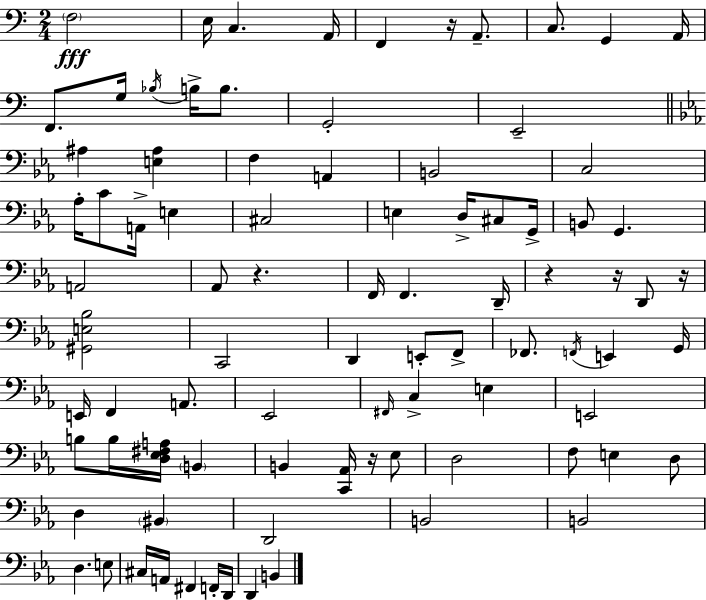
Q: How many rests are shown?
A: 6